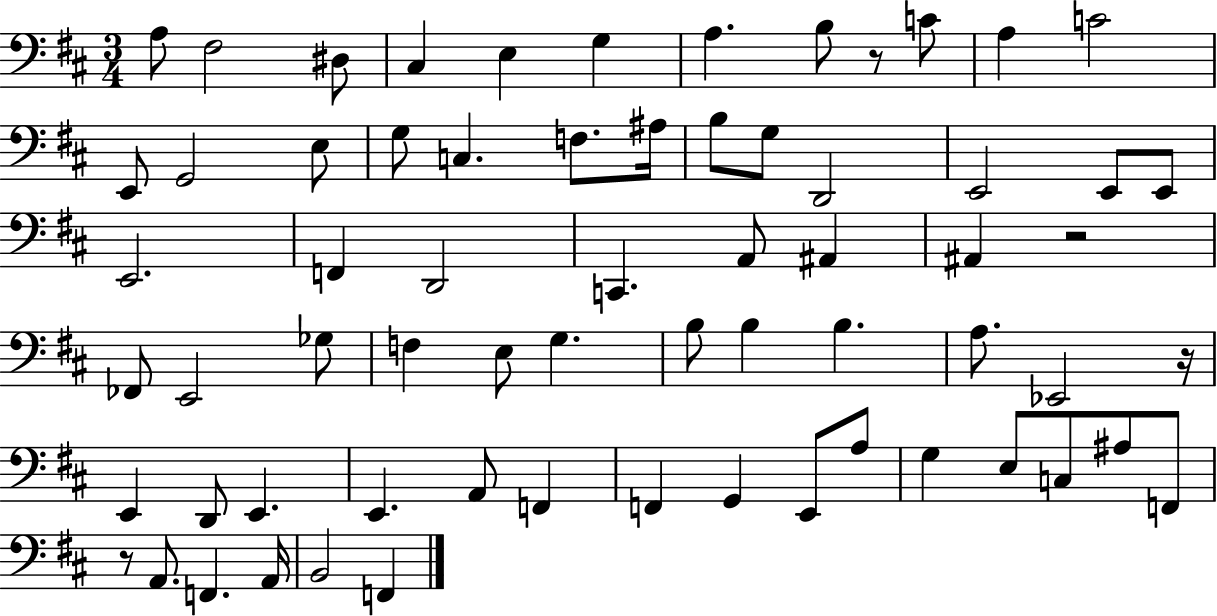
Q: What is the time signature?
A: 3/4